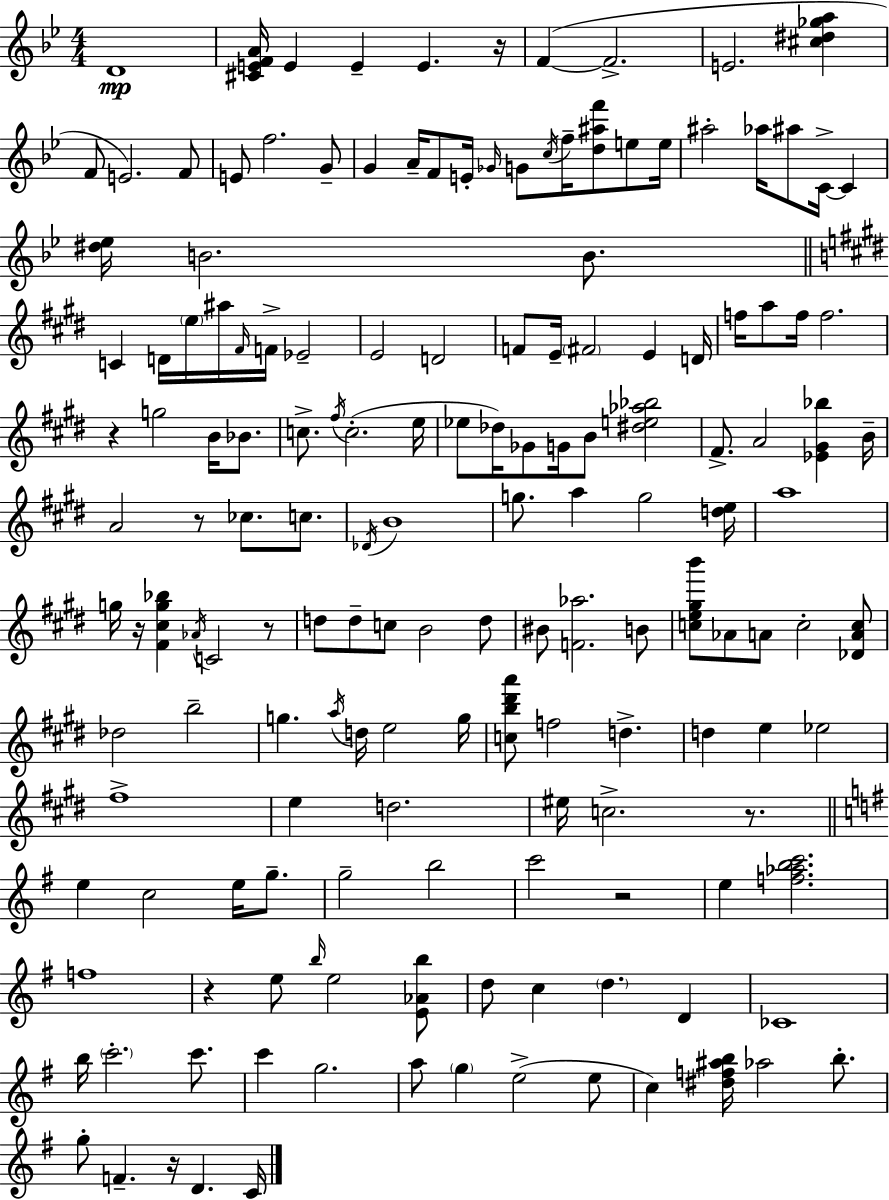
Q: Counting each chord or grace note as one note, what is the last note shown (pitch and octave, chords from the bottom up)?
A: C4